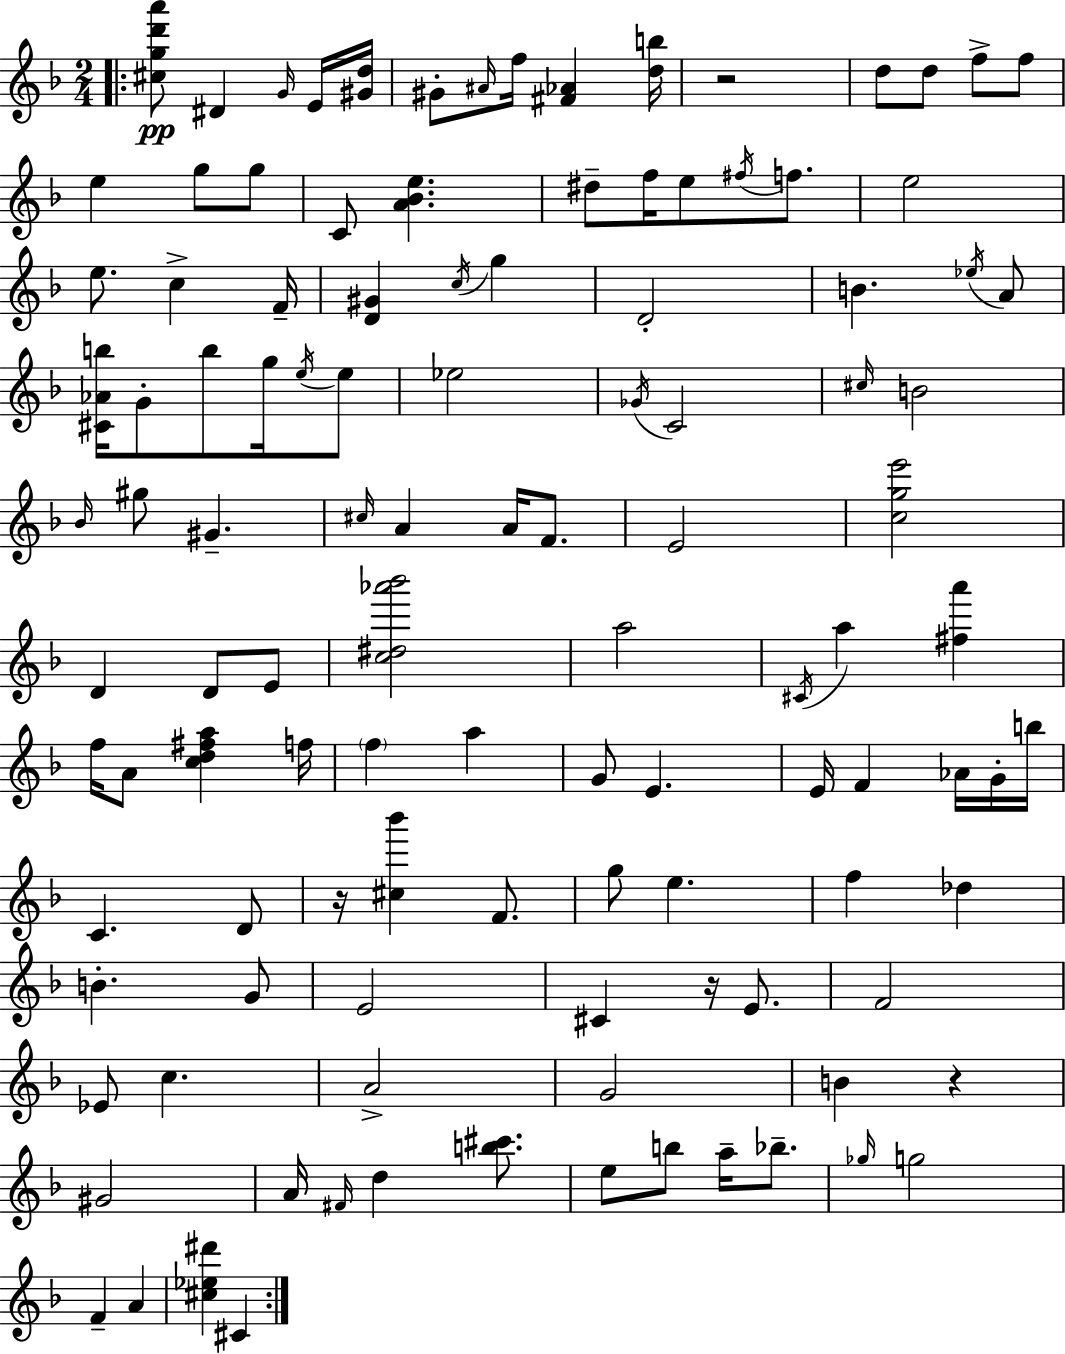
{
  \clef treble
  \numericTimeSignature
  \time 2/4
  \key f \major
  \repeat volta 2 { \bar ".|:" <cis'' g'' d''' a'''>8\pp dis'4 \grace { g'16 } e'16 <gis' d''>16 | gis'8-. \grace { ais'16 } f''16 <fis' aes'>4 <d'' b''>16 | r2 | d''8 d''8 f''8-> f''8 | \break e''4 g''8 g''8 | c'8 <a' bes' e''>4. | dis''8-- f''16 e''8 \acciaccatura { fis''16 } f''8. | e''2 | \break e''8. c''4-> f'16-- | <d' gis'>4 \acciaccatura { c''16 } g''4 | d'2-. | b'4. \acciaccatura { ees''16 } a'8 | \break <cis' aes' b''>16 g'8-. b''8 g''16 \acciaccatura { e''16 } e''8 | ees''2 | \acciaccatura { ges'16 } c'2 | \grace { cis''16 } b'2 | \break \grace { bes'16 } gis''8 gis'4.-- | \grace { cis''16 } a'4 a'16 f'8. | e'2 | <c'' g'' e'''>2 | \break d'4 d'8 e'8 | <c'' dis'' aes''' bes'''>2 | a''2 | \acciaccatura { cis'16 } a''4 <fis'' a'''>4 | \break f''16 a'8 <c'' d'' fis'' a''>4 f''16 | \parenthesize f''4 a''4 | g'8 e'4. | e'16 f'4 aes'16 g'16-. b''16 | \break c'4. d'8 | r16 <cis'' bes'''>4 f'8. | g''8 e''4. | f''4 des''4 | \break b'4.-. g'8 | e'2 | cis'4 r16 e'8. | f'2 | \break ees'8 c''4. | a'2-> | g'2 | b'4 r4 | \break gis'2 | a'16 \grace { fis'16 } d''4 <b'' cis'''>8. | e''8 b''8 a''16-- bes''8.-- | \grace { ges''16 } g''2 | \break f'4-- a'4 | <cis'' ees'' dis'''>4 cis'4 | }
}